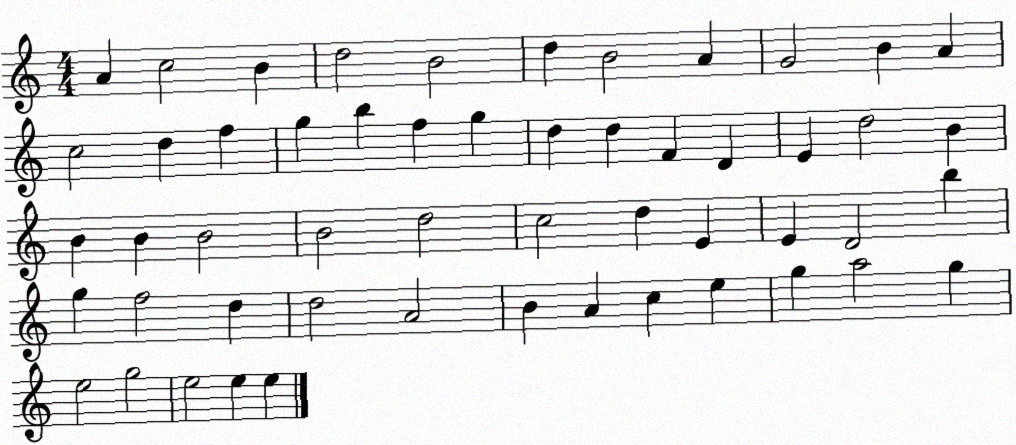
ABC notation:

X:1
T:
M:4/4
L:1/8
K:C
A2 c4 B2 | d4 B4 | d2 B4 A2 | G4 B2 A2 |
c4 d2 f2 | g2 b2 f2 g2 | d2 d2 F2 D2 | E2 d4 B2 |
B2 B2 B4 | B4 d4 | c4 d2 E2 | E2 D4 b2 |
g2 f4 d2 | d4 A4 | B2 A2 c2 e2 | g2 a4 g2 |
e4 g4 | e4 e2 e2 |]